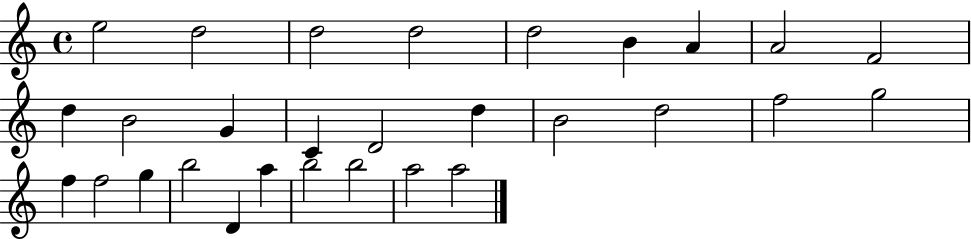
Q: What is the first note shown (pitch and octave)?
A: E5